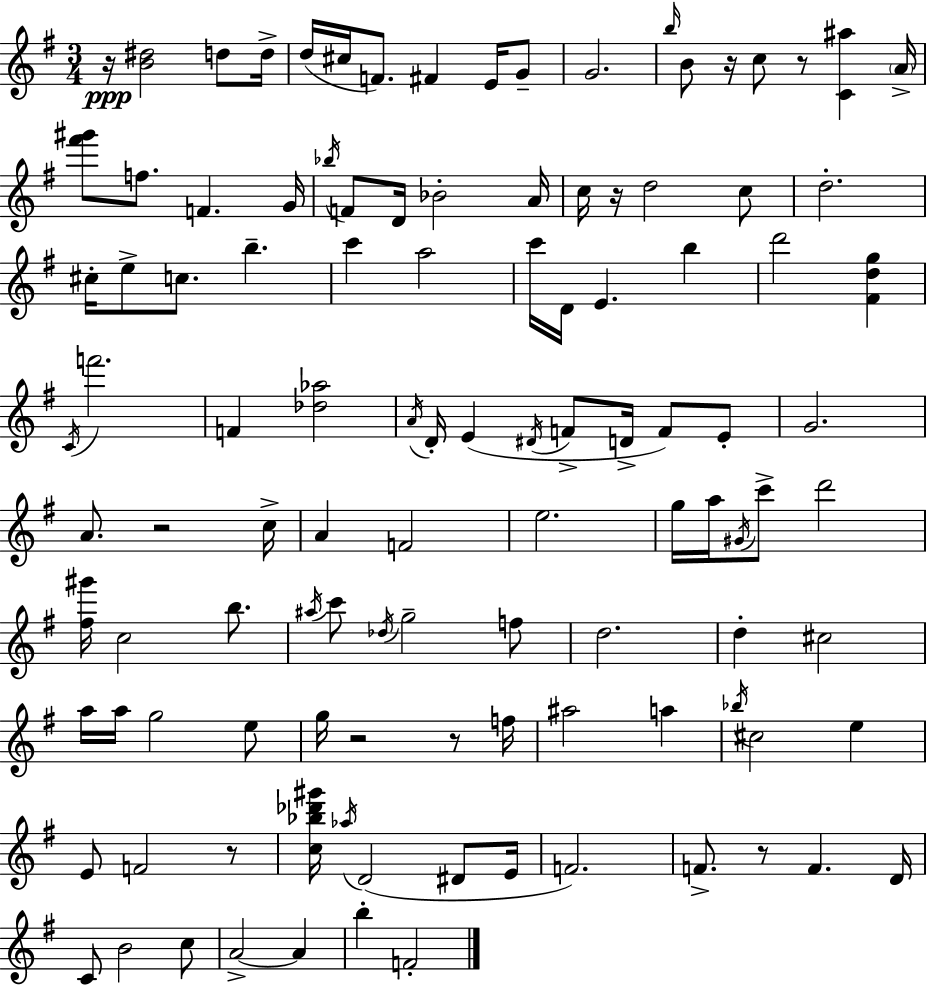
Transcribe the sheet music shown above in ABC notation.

X:1
T:
M:3/4
L:1/8
K:G
!ppp!z/2 [B^d]4 =d !accent!=d/2 | (d/2 ^c/2 =F3/2) ^F2 E/2 !tenuto!G | G6 | {b/2} B z/2 c z [C^a]2 !accent!=A/2 |
[f'^g'] =f3/2 =F3 =G/2 | {/_b/2} =F D/2 ._B4 A/2 | c/2 z/2 d4 c | .d6 |
.^c/2 !accent!e =c3/2 !tenuto!b3 | c'2 a4 | c'/2 D/2 E3 b2 | d'4 [Fdg]2 |
{/C/2} =f'6 | =F2 [_d_a]4 | {/A/2} .D/2 (E2 {/^D/2} !accent!=F !accent!=D/2 =F) .E | G6 |
A3/2 z4 !accent!c/2 | A2 =F4 | e6 | g/2 a/2 {/^G/2} !accent!c' d'4 |
[f^g']/2 c4 b3/2 | {/^a/2} c' {/_d/2} !tenuto!g4 =f | d6 | .d2 ^c4 |
a/2 a/2 g4 e | g/2 z4 z =f/2 | ^a4 =a2 | {/_b/2} ^c4 e2 |
E =F4 z | [c_b_d'^g']/2 {/_a/2} (=D4 ^D E/2 | =F6) | !accent!=F3/2 z =F3 D/2 |
C B4 c | !accent!A4- A2 | .b2 .=F4 |]